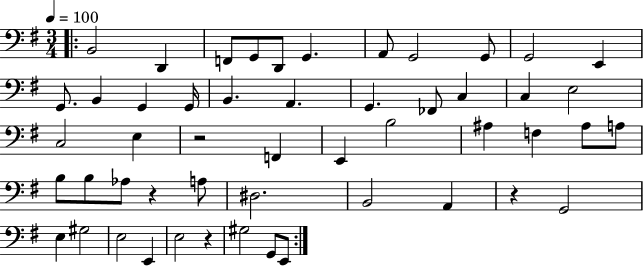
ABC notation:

X:1
T:
M:3/4
L:1/8
Q:1/4=100
K:G clef=bass
|: B,,4 D,,2 | =F,, G,, D,, G,,3 | A,, G,,4 G,, | G,,4 E,,2 |
G,,3/2 B,,2 G,,2 G,,/2 | B,,3 A,,3 | G,,3 _F,, C,2 | C,2 E,4 |
C,4 E,2 | z4 =F,,2 | E,,2 B,4 | ^A,2 =F,2 ^A, =A, |
B, B, _A, z2 =A, | ^D,6 | B,,4 A,,2 | z2 G,,4 |
E,2 ^G,4 | E,4 E,,2 | E,4 z2 | ^G,4 =G,, E,, :|